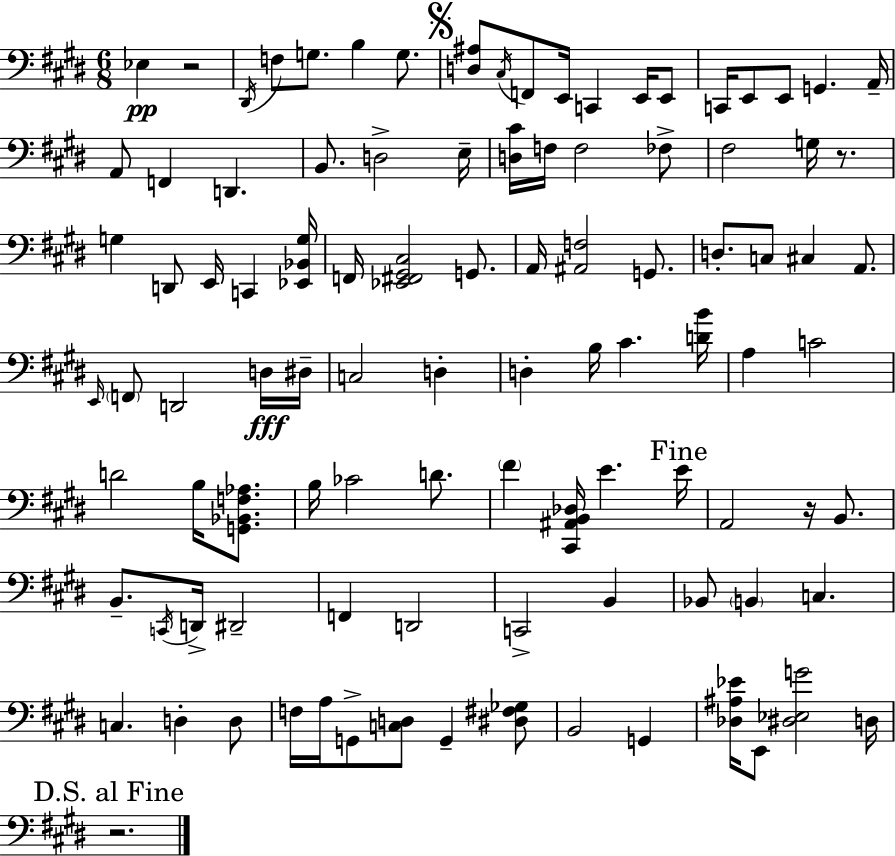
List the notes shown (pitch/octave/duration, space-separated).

Eb3/q R/h {D#2/s} F3/e G3/e. B3/q G3/e. [D3,A#3]/e {C#3/s} F2/e E2/s C2/q E2/s E2/e C2/s E2/e E2/e G2/q. A2/s A2/e F2/q D2/q. B2/e. D3/h E3/s [D3,C#4]/s F3/s F3/h Fb3/e F#3/h G3/s R/e. G3/q D2/e E2/s C2/q [Eb2,Bb2,G3]/s F2/s [Eb2,F#2,G#2,C#3]/h G2/e. A2/s [A#2,F3]/h G2/e. D3/e. C3/e C#3/q A2/e. {E2/s} F2/e D2/h D3/s D#3/s C3/h D3/q D3/q B3/s C#4/q. [D4,B4]/s A3/q C4/h D4/h B3/s [G2,Bb2,F3,Ab3]/e. B3/s Cb4/h D4/e. F#4/q [C#2,A#2,B2,Db3]/s E4/q. E4/s A2/h R/s B2/e. B2/e. {C2/s} D2/s D#2/h F2/q D2/h C2/h B2/q Bb2/e B2/q C3/q. C3/q. D3/q D3/e F3/s A3/s G2/e [C3,D3]/e G2/q [D#3,F#3,Gb3]/e B2/h G2/q [Db3,A#3,Eb4]/s E2/e [D#3,Eb3,G4]/h D3/s R/h.